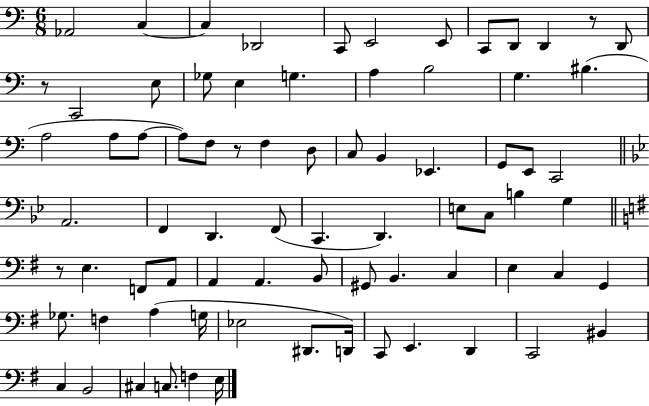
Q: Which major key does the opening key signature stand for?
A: C major